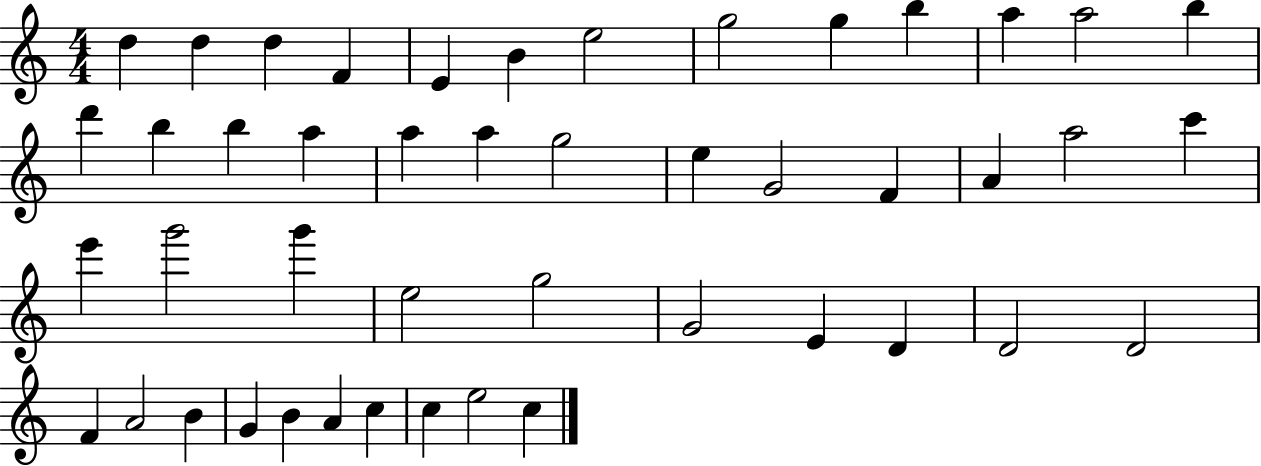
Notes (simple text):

D5/q D5/q D5/q F4/q E4/q B4/q E5/h G5/h G5/q B5/q A5/q A5/h B5/q D6/q B5/q B5/q A5/q A5/q A5/q G5/h E5/q G4/h F4/q A4/q A5/h C6/q E6/q G6/h G6/q E5/h G5/h G4/h E4/q D4/q D4/h D4/h F4/q A4/h B4/q G4/q B4/q A4/q C5/q C5/q E5/h C5/q